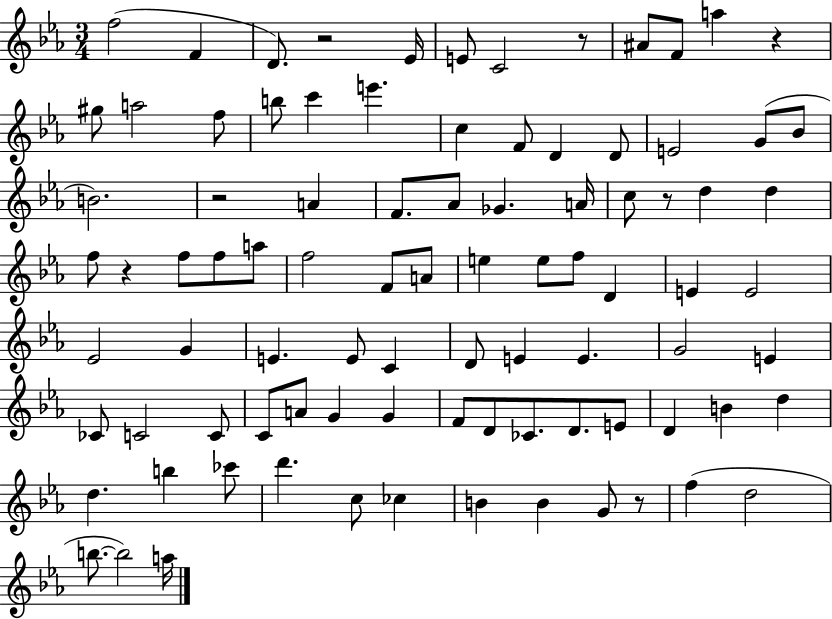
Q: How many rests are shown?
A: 7